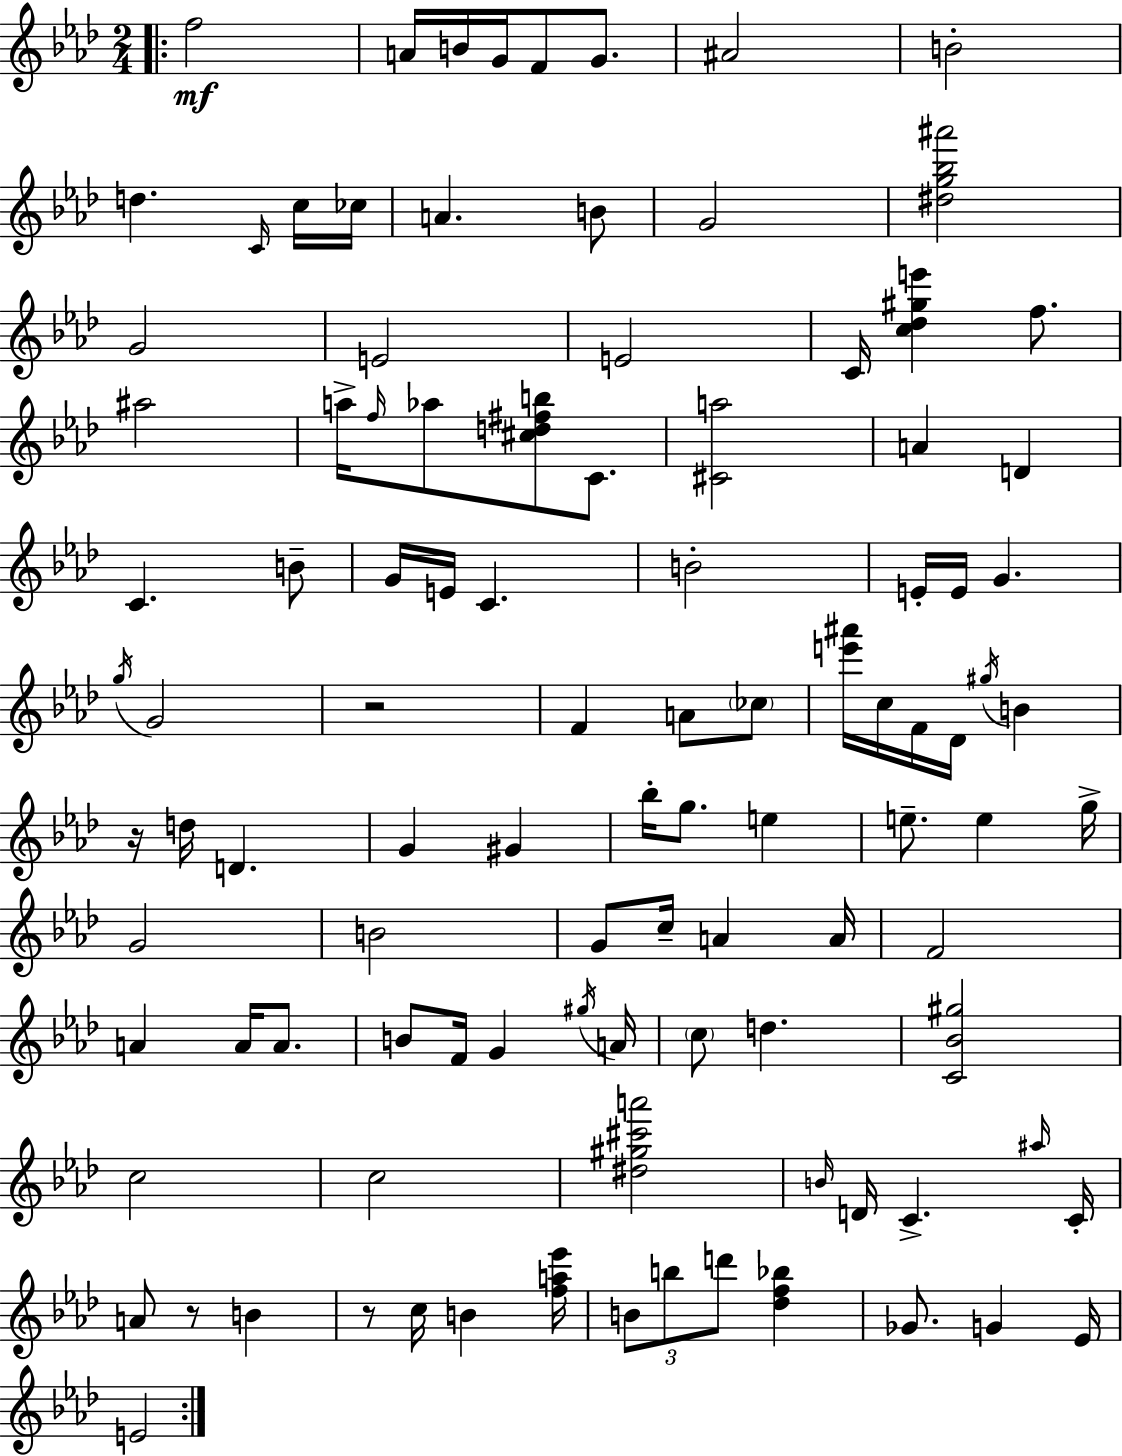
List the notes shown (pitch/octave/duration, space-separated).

F5/h A4/s B4/s G4/s F4/e G4/e. A#4/h B4/h D5/q. {C4/s} C5/s Cb5/s A4/q. B4/e G4/h [D#5,G5,Bb5,A#6]/h G4/h E4/h E4/h C4/s [C5,Db5,G#5,E6]/q F5/e. A#5/h A5/s {F5/s} Ab5/e [C#5,D5,F#5,B5]/e C4/e. [C#4,A5]/h A4/q D4/q C4/q. B4/e G4/s E4/s C4/q. B4/h E4/s E4/s G4/q. {G5/s} G4/h R/h F4/q A4/e Cb5/e [E6,A#6]/s C5/s F4/s Db4/s {G#5/s} B4/q R/s D5/s D4/q. G4/q G#4/q Bb5/s G5/e. E5/q E5/e. E5/q G5/s G4/h B4/h G4/e C5/s A4/q A4/s F4/h A4/q A4/s A4/e. B4/e F4/s G4/q {G#5/s} A4/s C5/e D5/q. [C4,Bb4,G#5]/h C5/h C5/h [D#5,G#5,C#6,A6]/h {B4/s} D4/s C4/q. {A#5/s} C4/s A4/e R/e B4/q R/e C5/s B4/q [F5,A5,Eb6]/s 3(B4/e B5/e D6/e) [Db5,F5,Bb5]/q Gb4/e. G4/q Eb4/s E4/h